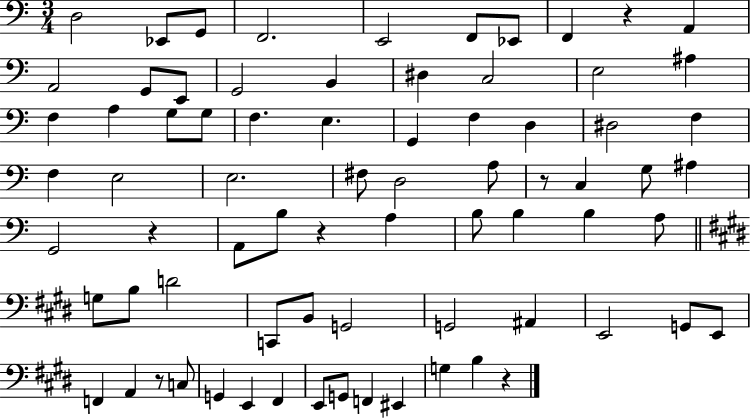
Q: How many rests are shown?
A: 6